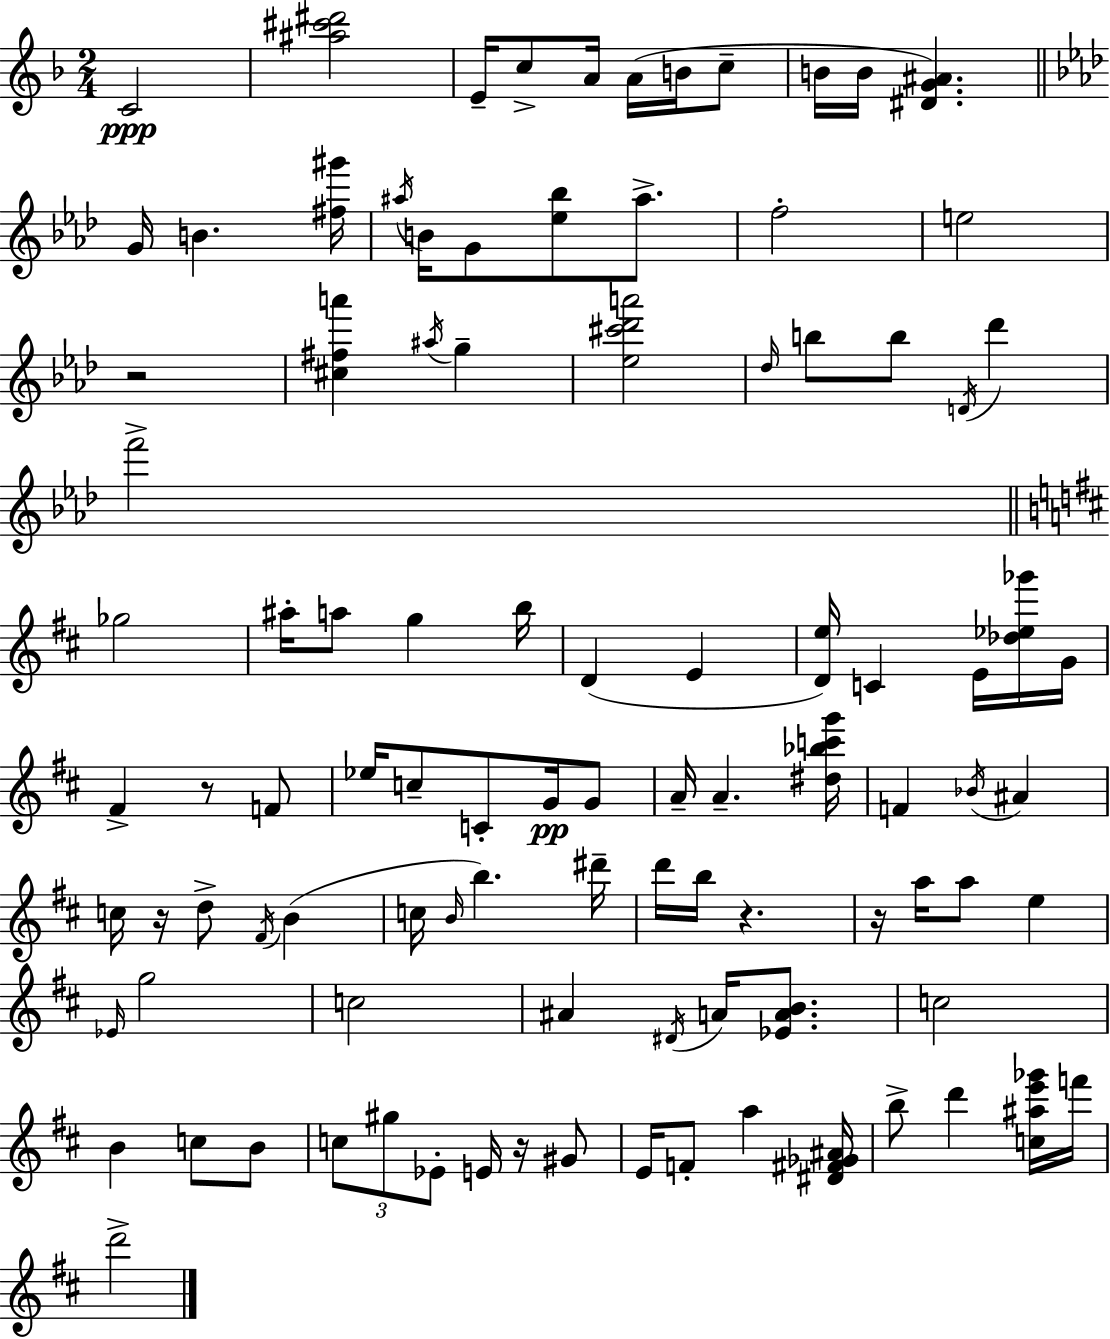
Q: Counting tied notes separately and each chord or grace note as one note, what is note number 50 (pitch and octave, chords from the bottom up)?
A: G4